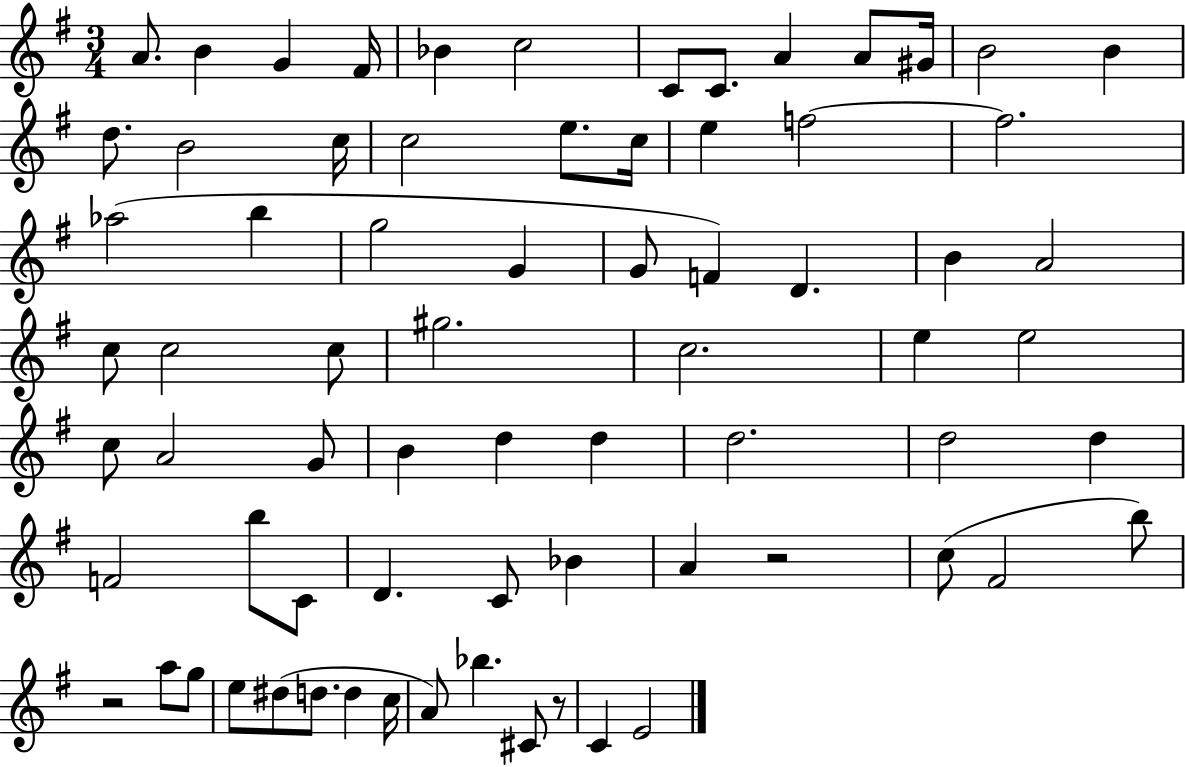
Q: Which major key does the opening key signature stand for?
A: G major